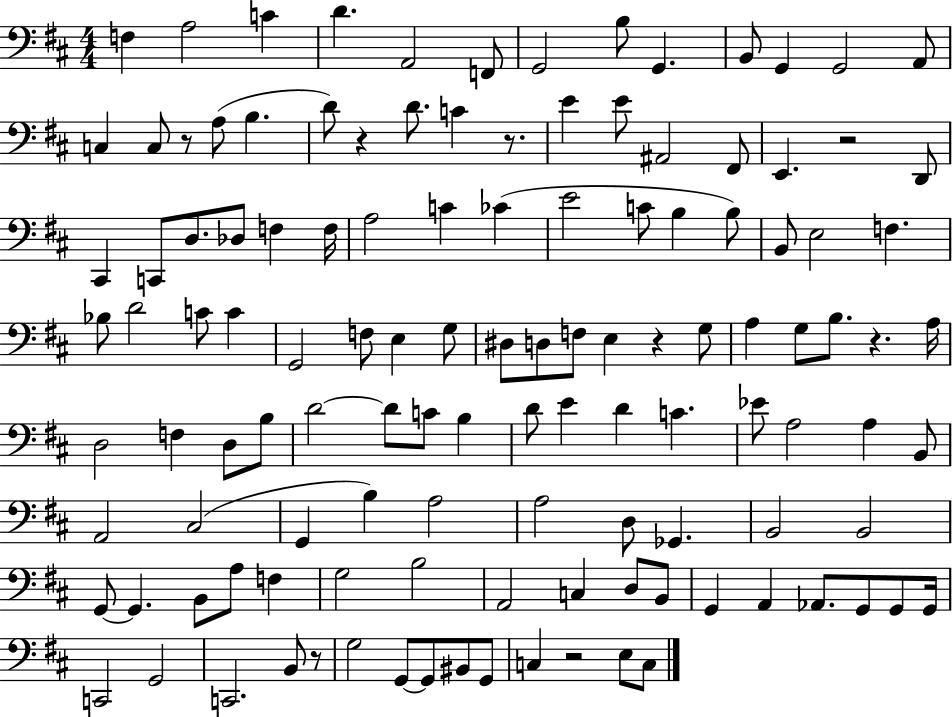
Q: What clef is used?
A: bass